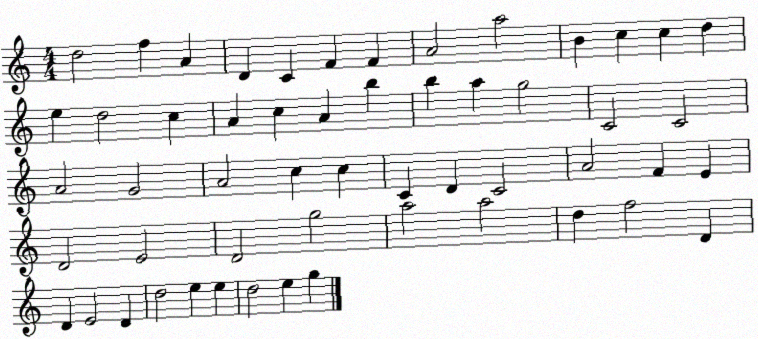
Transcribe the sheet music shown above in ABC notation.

X:1
T:
M:4/4
L:1/8
K:C
d4 f2 A2 | D2 C2 F2 F2 | A4 a4 | B2 c2 c2 d2 |
e2 d4 c2 | A2 c2 A2 b2 | b2 a2 g4 | C4 C4 |
A4 G4 | A4 c2 c2 | C2 D2 C4 | A4 F2 E2 |
D4 E4 | D4 g4 | a4 a4 | d2 f4 D2 |
D2 E4 D2 | d4 e2 e2 | d4 e2 g2 |]